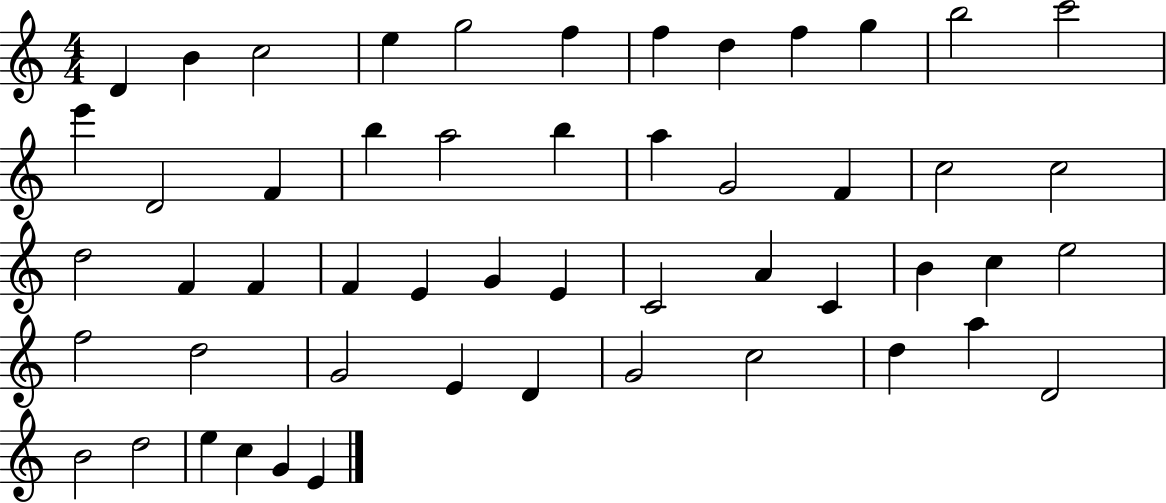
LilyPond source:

{
  \clef treble
  \numericTimeSignature
  \time 4/4
  \key c \major
  d'4 b'4 c''2 | e''4 g''2 f''4 | f''4 d''4 f''4 g''4 | b''2 c'''2 | \break e'''4 d'2 f'4 | b''4 a''2 b''4 | a''4 g'2 f'4 | c''2 c''2 | \break d''2 f'4 f'4 | f'4 e'4 g'4 e'4 | c'2 a'4 c'4 | b'4 c''4 e''2 | \break f''2 d''2 | g'2 e'4 d'4 | g'2 c''2 | d''4 a''4 d'2 | \break b'2 d''2 | e''4 c''4 g'4 e'4 | \bar "|."
}